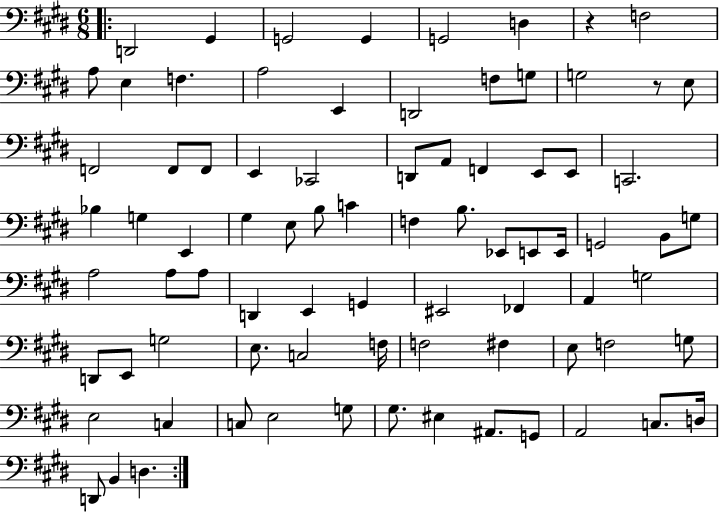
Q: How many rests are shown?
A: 2